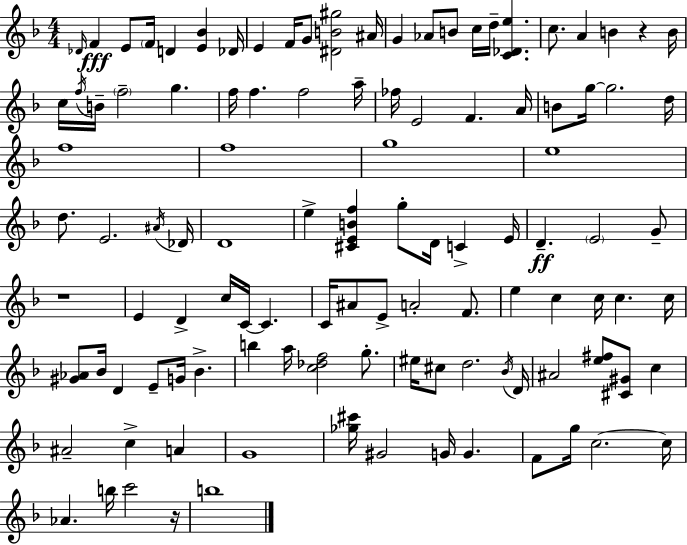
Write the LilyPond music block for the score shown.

{
  \clef treble
  \numericTimeSignature
  \time 4/4
  \key d \minor
  \grace { des'16 }\fff f'4 e'8 \parenthesize f'16 d'4 <e' bes'>4 des'16 | e'4 f'16 g'8 <dis' b' gis''>2 ais'16 | g'4 aes'8 b'8 c''16 d''16-- <c' des' e''>4. | c''8. a'4 b'4 r4 b'16 | \break c''16 \acciaccatura { f''16 } b'16-- \parenthesize f''2-- g''4. | f''16 f''4. f''2 a''16-- | fes''16 e'2 f'4. a'16 | b'8 g''16~ g''2. d''16 | \break f''1 | f''1 | g''1 | e''1 | \break d''8. e'2. \acciaccatura { ais'16 } des'16 | d'1 | e''4-> <cis' e' b' f''>4 g''8-. d'16 c'4-> e'16 | d'4.--\ff \parenthesize e'2 g'8-- | \break r1 | e'4 d'4-> c''16 c'16~ c'4. | c'16 ais'8 e'8-> a'2-. f'8. | e''4 c''4 c''16 c''4. c''16 | \break <gis' aes'>8 bes'16 d'4 e'8-- g'16 bes'4.-> | b''4 a''16 <c'' des'' f''>2 g''8.-. | eis''16 cis''8 d''2. \acciaccatura { bes'16 } d'16 | ais'2 <e'' fis''>8 <cis' gis'>8 c''4 | \break ais'2-- c''4-> a'4 | g'1 | <ges'' cis'''>16 gis'2 g'16 g'4. | f'8 g''16 c''2.~ c''16 | \break aes'4. b''16 c'''2 r16 | b''1 | \bar "|."
}